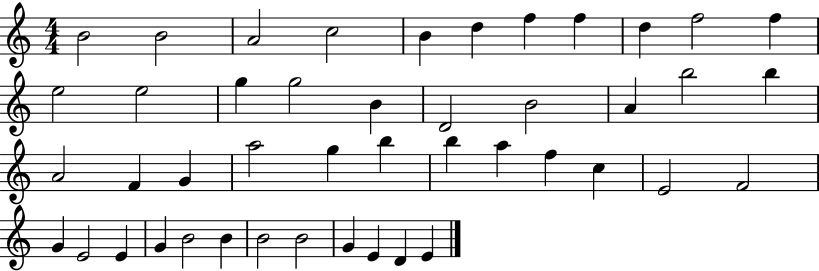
B4/h B4/h A4/h C5/h B4/q D5/q F5/q F5/q D5/q F5/h F5/q E5/h E5/h G5/q G5/h B4/q D4/h B4/h A4/q B5/h B5/q A4/h F4/q G4/q A5/h G5/q B5/q B5/q A5/q F5/q C5/q E4/h F4/h G4/q E4/h E4/q G4/q B4/h B4/q B4/h B4/h G4/q E4/q D4/q E4/q